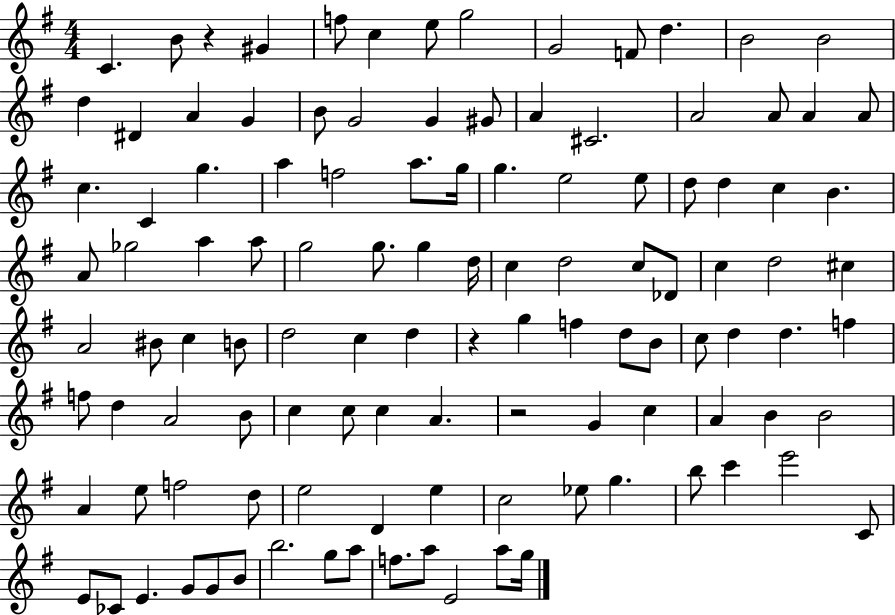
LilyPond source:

{
  \clef treble
  \numericTimeSignature
  \time 4/4
  \key g \major
  c'4. b'8 r4 gis'4 | f''8 c''4 e''8 g''2 | g'2 f'8 d''4. | b'2 b'2 | \break d''4 dis'4 a'4 g'4 | b'8 g'2 g'4 gis'8 | a'4 cis'2. | a'2 a'8 a'4 a'8 | \break c''4. c'4 g''4. | a''4 f''2 a''8. g''16 | g''4. e''2 e''8 | d''8 d''4 c''4 b'4. | \break a'8 ges''2 a''4 a''8 | g''2 g''8. g''4 d''16 | c''4 d''2 c''8 des'8 | c''4 d''2 cis''4 | \break a'2 bis'8 c''4 b'8 | d''2 c''4 d''4 | r4 g''4 f''4 d''8 b'8 | c''8 d''4 d''4. f''4 | \break f''8 d''4 a'2 b'8 | c''4 c''8 c''4 a'4. | r2 g'4 c''4 | a'4 b'4 b'2 | \break a'4 e''8 f''2 d''8 | e''2 d'4 e''4 | c''2 ees''8 g''4. | b''8 c'''4 e'''2 c'8 | \break e'8 ces'8 e'4. g'8 g'8 b'8 | b''2. g''8 a''8 | f''8. a''8 e'2 a''8 g''16 | \bar "|."
}